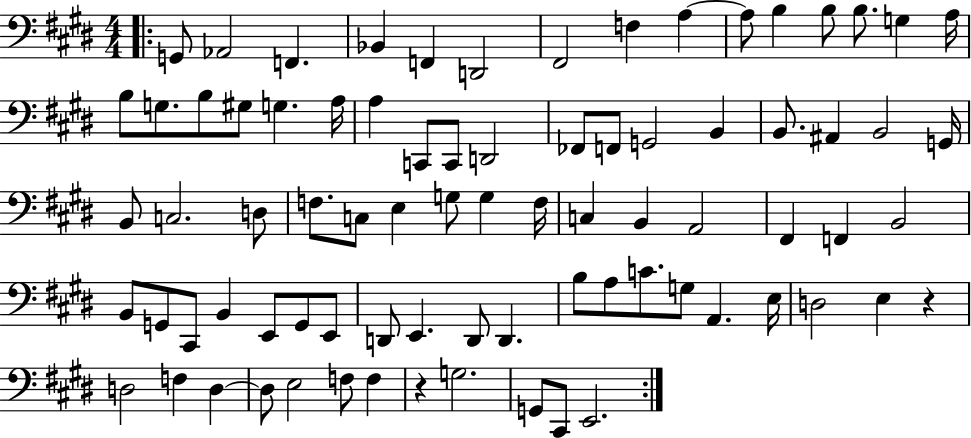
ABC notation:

X:1
T:
M:4/4
L:1/8
K:E clef=bass
|: =G,, _A,,4 =F,,3 | _B,,2 =F,,2 =D,,4 | F,,4 =F,2 A,2- | A, B,2 B, B,3/2 =G,2 A,/2 |
B, =G,3/2 B, ^G, =G,3 A,/2 | A,2 =C,, =C,, =D,,4 | _F,, =F,, =G,,4 B,,2 | B,,3/2 ^A,,2 B,,4 =G,,/2 |
B,, =C,6 =D, | =F,3/2 =C, E,2 =G, =G,2 =F,/2 | =C,2 B,,2 A,,4 | F,,2 =F,,2 B,,4 |
B,, =G,, C,, B,,2 E,, =G,, E,, | =D,, E,,3 =D,, =D,,3 | B, A, =C3/2 =G, A,,3 E,/2 | =D,4 E,2 z2 |
=D,4 =F,2 =D,2- | =D, E,4 =F, =F,2 | z2 =G,6 | =G,, C,, E,,6 :|